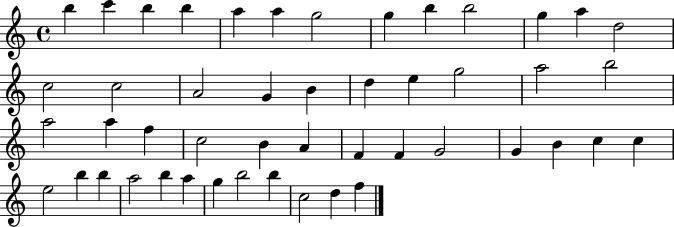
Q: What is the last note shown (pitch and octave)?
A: F5